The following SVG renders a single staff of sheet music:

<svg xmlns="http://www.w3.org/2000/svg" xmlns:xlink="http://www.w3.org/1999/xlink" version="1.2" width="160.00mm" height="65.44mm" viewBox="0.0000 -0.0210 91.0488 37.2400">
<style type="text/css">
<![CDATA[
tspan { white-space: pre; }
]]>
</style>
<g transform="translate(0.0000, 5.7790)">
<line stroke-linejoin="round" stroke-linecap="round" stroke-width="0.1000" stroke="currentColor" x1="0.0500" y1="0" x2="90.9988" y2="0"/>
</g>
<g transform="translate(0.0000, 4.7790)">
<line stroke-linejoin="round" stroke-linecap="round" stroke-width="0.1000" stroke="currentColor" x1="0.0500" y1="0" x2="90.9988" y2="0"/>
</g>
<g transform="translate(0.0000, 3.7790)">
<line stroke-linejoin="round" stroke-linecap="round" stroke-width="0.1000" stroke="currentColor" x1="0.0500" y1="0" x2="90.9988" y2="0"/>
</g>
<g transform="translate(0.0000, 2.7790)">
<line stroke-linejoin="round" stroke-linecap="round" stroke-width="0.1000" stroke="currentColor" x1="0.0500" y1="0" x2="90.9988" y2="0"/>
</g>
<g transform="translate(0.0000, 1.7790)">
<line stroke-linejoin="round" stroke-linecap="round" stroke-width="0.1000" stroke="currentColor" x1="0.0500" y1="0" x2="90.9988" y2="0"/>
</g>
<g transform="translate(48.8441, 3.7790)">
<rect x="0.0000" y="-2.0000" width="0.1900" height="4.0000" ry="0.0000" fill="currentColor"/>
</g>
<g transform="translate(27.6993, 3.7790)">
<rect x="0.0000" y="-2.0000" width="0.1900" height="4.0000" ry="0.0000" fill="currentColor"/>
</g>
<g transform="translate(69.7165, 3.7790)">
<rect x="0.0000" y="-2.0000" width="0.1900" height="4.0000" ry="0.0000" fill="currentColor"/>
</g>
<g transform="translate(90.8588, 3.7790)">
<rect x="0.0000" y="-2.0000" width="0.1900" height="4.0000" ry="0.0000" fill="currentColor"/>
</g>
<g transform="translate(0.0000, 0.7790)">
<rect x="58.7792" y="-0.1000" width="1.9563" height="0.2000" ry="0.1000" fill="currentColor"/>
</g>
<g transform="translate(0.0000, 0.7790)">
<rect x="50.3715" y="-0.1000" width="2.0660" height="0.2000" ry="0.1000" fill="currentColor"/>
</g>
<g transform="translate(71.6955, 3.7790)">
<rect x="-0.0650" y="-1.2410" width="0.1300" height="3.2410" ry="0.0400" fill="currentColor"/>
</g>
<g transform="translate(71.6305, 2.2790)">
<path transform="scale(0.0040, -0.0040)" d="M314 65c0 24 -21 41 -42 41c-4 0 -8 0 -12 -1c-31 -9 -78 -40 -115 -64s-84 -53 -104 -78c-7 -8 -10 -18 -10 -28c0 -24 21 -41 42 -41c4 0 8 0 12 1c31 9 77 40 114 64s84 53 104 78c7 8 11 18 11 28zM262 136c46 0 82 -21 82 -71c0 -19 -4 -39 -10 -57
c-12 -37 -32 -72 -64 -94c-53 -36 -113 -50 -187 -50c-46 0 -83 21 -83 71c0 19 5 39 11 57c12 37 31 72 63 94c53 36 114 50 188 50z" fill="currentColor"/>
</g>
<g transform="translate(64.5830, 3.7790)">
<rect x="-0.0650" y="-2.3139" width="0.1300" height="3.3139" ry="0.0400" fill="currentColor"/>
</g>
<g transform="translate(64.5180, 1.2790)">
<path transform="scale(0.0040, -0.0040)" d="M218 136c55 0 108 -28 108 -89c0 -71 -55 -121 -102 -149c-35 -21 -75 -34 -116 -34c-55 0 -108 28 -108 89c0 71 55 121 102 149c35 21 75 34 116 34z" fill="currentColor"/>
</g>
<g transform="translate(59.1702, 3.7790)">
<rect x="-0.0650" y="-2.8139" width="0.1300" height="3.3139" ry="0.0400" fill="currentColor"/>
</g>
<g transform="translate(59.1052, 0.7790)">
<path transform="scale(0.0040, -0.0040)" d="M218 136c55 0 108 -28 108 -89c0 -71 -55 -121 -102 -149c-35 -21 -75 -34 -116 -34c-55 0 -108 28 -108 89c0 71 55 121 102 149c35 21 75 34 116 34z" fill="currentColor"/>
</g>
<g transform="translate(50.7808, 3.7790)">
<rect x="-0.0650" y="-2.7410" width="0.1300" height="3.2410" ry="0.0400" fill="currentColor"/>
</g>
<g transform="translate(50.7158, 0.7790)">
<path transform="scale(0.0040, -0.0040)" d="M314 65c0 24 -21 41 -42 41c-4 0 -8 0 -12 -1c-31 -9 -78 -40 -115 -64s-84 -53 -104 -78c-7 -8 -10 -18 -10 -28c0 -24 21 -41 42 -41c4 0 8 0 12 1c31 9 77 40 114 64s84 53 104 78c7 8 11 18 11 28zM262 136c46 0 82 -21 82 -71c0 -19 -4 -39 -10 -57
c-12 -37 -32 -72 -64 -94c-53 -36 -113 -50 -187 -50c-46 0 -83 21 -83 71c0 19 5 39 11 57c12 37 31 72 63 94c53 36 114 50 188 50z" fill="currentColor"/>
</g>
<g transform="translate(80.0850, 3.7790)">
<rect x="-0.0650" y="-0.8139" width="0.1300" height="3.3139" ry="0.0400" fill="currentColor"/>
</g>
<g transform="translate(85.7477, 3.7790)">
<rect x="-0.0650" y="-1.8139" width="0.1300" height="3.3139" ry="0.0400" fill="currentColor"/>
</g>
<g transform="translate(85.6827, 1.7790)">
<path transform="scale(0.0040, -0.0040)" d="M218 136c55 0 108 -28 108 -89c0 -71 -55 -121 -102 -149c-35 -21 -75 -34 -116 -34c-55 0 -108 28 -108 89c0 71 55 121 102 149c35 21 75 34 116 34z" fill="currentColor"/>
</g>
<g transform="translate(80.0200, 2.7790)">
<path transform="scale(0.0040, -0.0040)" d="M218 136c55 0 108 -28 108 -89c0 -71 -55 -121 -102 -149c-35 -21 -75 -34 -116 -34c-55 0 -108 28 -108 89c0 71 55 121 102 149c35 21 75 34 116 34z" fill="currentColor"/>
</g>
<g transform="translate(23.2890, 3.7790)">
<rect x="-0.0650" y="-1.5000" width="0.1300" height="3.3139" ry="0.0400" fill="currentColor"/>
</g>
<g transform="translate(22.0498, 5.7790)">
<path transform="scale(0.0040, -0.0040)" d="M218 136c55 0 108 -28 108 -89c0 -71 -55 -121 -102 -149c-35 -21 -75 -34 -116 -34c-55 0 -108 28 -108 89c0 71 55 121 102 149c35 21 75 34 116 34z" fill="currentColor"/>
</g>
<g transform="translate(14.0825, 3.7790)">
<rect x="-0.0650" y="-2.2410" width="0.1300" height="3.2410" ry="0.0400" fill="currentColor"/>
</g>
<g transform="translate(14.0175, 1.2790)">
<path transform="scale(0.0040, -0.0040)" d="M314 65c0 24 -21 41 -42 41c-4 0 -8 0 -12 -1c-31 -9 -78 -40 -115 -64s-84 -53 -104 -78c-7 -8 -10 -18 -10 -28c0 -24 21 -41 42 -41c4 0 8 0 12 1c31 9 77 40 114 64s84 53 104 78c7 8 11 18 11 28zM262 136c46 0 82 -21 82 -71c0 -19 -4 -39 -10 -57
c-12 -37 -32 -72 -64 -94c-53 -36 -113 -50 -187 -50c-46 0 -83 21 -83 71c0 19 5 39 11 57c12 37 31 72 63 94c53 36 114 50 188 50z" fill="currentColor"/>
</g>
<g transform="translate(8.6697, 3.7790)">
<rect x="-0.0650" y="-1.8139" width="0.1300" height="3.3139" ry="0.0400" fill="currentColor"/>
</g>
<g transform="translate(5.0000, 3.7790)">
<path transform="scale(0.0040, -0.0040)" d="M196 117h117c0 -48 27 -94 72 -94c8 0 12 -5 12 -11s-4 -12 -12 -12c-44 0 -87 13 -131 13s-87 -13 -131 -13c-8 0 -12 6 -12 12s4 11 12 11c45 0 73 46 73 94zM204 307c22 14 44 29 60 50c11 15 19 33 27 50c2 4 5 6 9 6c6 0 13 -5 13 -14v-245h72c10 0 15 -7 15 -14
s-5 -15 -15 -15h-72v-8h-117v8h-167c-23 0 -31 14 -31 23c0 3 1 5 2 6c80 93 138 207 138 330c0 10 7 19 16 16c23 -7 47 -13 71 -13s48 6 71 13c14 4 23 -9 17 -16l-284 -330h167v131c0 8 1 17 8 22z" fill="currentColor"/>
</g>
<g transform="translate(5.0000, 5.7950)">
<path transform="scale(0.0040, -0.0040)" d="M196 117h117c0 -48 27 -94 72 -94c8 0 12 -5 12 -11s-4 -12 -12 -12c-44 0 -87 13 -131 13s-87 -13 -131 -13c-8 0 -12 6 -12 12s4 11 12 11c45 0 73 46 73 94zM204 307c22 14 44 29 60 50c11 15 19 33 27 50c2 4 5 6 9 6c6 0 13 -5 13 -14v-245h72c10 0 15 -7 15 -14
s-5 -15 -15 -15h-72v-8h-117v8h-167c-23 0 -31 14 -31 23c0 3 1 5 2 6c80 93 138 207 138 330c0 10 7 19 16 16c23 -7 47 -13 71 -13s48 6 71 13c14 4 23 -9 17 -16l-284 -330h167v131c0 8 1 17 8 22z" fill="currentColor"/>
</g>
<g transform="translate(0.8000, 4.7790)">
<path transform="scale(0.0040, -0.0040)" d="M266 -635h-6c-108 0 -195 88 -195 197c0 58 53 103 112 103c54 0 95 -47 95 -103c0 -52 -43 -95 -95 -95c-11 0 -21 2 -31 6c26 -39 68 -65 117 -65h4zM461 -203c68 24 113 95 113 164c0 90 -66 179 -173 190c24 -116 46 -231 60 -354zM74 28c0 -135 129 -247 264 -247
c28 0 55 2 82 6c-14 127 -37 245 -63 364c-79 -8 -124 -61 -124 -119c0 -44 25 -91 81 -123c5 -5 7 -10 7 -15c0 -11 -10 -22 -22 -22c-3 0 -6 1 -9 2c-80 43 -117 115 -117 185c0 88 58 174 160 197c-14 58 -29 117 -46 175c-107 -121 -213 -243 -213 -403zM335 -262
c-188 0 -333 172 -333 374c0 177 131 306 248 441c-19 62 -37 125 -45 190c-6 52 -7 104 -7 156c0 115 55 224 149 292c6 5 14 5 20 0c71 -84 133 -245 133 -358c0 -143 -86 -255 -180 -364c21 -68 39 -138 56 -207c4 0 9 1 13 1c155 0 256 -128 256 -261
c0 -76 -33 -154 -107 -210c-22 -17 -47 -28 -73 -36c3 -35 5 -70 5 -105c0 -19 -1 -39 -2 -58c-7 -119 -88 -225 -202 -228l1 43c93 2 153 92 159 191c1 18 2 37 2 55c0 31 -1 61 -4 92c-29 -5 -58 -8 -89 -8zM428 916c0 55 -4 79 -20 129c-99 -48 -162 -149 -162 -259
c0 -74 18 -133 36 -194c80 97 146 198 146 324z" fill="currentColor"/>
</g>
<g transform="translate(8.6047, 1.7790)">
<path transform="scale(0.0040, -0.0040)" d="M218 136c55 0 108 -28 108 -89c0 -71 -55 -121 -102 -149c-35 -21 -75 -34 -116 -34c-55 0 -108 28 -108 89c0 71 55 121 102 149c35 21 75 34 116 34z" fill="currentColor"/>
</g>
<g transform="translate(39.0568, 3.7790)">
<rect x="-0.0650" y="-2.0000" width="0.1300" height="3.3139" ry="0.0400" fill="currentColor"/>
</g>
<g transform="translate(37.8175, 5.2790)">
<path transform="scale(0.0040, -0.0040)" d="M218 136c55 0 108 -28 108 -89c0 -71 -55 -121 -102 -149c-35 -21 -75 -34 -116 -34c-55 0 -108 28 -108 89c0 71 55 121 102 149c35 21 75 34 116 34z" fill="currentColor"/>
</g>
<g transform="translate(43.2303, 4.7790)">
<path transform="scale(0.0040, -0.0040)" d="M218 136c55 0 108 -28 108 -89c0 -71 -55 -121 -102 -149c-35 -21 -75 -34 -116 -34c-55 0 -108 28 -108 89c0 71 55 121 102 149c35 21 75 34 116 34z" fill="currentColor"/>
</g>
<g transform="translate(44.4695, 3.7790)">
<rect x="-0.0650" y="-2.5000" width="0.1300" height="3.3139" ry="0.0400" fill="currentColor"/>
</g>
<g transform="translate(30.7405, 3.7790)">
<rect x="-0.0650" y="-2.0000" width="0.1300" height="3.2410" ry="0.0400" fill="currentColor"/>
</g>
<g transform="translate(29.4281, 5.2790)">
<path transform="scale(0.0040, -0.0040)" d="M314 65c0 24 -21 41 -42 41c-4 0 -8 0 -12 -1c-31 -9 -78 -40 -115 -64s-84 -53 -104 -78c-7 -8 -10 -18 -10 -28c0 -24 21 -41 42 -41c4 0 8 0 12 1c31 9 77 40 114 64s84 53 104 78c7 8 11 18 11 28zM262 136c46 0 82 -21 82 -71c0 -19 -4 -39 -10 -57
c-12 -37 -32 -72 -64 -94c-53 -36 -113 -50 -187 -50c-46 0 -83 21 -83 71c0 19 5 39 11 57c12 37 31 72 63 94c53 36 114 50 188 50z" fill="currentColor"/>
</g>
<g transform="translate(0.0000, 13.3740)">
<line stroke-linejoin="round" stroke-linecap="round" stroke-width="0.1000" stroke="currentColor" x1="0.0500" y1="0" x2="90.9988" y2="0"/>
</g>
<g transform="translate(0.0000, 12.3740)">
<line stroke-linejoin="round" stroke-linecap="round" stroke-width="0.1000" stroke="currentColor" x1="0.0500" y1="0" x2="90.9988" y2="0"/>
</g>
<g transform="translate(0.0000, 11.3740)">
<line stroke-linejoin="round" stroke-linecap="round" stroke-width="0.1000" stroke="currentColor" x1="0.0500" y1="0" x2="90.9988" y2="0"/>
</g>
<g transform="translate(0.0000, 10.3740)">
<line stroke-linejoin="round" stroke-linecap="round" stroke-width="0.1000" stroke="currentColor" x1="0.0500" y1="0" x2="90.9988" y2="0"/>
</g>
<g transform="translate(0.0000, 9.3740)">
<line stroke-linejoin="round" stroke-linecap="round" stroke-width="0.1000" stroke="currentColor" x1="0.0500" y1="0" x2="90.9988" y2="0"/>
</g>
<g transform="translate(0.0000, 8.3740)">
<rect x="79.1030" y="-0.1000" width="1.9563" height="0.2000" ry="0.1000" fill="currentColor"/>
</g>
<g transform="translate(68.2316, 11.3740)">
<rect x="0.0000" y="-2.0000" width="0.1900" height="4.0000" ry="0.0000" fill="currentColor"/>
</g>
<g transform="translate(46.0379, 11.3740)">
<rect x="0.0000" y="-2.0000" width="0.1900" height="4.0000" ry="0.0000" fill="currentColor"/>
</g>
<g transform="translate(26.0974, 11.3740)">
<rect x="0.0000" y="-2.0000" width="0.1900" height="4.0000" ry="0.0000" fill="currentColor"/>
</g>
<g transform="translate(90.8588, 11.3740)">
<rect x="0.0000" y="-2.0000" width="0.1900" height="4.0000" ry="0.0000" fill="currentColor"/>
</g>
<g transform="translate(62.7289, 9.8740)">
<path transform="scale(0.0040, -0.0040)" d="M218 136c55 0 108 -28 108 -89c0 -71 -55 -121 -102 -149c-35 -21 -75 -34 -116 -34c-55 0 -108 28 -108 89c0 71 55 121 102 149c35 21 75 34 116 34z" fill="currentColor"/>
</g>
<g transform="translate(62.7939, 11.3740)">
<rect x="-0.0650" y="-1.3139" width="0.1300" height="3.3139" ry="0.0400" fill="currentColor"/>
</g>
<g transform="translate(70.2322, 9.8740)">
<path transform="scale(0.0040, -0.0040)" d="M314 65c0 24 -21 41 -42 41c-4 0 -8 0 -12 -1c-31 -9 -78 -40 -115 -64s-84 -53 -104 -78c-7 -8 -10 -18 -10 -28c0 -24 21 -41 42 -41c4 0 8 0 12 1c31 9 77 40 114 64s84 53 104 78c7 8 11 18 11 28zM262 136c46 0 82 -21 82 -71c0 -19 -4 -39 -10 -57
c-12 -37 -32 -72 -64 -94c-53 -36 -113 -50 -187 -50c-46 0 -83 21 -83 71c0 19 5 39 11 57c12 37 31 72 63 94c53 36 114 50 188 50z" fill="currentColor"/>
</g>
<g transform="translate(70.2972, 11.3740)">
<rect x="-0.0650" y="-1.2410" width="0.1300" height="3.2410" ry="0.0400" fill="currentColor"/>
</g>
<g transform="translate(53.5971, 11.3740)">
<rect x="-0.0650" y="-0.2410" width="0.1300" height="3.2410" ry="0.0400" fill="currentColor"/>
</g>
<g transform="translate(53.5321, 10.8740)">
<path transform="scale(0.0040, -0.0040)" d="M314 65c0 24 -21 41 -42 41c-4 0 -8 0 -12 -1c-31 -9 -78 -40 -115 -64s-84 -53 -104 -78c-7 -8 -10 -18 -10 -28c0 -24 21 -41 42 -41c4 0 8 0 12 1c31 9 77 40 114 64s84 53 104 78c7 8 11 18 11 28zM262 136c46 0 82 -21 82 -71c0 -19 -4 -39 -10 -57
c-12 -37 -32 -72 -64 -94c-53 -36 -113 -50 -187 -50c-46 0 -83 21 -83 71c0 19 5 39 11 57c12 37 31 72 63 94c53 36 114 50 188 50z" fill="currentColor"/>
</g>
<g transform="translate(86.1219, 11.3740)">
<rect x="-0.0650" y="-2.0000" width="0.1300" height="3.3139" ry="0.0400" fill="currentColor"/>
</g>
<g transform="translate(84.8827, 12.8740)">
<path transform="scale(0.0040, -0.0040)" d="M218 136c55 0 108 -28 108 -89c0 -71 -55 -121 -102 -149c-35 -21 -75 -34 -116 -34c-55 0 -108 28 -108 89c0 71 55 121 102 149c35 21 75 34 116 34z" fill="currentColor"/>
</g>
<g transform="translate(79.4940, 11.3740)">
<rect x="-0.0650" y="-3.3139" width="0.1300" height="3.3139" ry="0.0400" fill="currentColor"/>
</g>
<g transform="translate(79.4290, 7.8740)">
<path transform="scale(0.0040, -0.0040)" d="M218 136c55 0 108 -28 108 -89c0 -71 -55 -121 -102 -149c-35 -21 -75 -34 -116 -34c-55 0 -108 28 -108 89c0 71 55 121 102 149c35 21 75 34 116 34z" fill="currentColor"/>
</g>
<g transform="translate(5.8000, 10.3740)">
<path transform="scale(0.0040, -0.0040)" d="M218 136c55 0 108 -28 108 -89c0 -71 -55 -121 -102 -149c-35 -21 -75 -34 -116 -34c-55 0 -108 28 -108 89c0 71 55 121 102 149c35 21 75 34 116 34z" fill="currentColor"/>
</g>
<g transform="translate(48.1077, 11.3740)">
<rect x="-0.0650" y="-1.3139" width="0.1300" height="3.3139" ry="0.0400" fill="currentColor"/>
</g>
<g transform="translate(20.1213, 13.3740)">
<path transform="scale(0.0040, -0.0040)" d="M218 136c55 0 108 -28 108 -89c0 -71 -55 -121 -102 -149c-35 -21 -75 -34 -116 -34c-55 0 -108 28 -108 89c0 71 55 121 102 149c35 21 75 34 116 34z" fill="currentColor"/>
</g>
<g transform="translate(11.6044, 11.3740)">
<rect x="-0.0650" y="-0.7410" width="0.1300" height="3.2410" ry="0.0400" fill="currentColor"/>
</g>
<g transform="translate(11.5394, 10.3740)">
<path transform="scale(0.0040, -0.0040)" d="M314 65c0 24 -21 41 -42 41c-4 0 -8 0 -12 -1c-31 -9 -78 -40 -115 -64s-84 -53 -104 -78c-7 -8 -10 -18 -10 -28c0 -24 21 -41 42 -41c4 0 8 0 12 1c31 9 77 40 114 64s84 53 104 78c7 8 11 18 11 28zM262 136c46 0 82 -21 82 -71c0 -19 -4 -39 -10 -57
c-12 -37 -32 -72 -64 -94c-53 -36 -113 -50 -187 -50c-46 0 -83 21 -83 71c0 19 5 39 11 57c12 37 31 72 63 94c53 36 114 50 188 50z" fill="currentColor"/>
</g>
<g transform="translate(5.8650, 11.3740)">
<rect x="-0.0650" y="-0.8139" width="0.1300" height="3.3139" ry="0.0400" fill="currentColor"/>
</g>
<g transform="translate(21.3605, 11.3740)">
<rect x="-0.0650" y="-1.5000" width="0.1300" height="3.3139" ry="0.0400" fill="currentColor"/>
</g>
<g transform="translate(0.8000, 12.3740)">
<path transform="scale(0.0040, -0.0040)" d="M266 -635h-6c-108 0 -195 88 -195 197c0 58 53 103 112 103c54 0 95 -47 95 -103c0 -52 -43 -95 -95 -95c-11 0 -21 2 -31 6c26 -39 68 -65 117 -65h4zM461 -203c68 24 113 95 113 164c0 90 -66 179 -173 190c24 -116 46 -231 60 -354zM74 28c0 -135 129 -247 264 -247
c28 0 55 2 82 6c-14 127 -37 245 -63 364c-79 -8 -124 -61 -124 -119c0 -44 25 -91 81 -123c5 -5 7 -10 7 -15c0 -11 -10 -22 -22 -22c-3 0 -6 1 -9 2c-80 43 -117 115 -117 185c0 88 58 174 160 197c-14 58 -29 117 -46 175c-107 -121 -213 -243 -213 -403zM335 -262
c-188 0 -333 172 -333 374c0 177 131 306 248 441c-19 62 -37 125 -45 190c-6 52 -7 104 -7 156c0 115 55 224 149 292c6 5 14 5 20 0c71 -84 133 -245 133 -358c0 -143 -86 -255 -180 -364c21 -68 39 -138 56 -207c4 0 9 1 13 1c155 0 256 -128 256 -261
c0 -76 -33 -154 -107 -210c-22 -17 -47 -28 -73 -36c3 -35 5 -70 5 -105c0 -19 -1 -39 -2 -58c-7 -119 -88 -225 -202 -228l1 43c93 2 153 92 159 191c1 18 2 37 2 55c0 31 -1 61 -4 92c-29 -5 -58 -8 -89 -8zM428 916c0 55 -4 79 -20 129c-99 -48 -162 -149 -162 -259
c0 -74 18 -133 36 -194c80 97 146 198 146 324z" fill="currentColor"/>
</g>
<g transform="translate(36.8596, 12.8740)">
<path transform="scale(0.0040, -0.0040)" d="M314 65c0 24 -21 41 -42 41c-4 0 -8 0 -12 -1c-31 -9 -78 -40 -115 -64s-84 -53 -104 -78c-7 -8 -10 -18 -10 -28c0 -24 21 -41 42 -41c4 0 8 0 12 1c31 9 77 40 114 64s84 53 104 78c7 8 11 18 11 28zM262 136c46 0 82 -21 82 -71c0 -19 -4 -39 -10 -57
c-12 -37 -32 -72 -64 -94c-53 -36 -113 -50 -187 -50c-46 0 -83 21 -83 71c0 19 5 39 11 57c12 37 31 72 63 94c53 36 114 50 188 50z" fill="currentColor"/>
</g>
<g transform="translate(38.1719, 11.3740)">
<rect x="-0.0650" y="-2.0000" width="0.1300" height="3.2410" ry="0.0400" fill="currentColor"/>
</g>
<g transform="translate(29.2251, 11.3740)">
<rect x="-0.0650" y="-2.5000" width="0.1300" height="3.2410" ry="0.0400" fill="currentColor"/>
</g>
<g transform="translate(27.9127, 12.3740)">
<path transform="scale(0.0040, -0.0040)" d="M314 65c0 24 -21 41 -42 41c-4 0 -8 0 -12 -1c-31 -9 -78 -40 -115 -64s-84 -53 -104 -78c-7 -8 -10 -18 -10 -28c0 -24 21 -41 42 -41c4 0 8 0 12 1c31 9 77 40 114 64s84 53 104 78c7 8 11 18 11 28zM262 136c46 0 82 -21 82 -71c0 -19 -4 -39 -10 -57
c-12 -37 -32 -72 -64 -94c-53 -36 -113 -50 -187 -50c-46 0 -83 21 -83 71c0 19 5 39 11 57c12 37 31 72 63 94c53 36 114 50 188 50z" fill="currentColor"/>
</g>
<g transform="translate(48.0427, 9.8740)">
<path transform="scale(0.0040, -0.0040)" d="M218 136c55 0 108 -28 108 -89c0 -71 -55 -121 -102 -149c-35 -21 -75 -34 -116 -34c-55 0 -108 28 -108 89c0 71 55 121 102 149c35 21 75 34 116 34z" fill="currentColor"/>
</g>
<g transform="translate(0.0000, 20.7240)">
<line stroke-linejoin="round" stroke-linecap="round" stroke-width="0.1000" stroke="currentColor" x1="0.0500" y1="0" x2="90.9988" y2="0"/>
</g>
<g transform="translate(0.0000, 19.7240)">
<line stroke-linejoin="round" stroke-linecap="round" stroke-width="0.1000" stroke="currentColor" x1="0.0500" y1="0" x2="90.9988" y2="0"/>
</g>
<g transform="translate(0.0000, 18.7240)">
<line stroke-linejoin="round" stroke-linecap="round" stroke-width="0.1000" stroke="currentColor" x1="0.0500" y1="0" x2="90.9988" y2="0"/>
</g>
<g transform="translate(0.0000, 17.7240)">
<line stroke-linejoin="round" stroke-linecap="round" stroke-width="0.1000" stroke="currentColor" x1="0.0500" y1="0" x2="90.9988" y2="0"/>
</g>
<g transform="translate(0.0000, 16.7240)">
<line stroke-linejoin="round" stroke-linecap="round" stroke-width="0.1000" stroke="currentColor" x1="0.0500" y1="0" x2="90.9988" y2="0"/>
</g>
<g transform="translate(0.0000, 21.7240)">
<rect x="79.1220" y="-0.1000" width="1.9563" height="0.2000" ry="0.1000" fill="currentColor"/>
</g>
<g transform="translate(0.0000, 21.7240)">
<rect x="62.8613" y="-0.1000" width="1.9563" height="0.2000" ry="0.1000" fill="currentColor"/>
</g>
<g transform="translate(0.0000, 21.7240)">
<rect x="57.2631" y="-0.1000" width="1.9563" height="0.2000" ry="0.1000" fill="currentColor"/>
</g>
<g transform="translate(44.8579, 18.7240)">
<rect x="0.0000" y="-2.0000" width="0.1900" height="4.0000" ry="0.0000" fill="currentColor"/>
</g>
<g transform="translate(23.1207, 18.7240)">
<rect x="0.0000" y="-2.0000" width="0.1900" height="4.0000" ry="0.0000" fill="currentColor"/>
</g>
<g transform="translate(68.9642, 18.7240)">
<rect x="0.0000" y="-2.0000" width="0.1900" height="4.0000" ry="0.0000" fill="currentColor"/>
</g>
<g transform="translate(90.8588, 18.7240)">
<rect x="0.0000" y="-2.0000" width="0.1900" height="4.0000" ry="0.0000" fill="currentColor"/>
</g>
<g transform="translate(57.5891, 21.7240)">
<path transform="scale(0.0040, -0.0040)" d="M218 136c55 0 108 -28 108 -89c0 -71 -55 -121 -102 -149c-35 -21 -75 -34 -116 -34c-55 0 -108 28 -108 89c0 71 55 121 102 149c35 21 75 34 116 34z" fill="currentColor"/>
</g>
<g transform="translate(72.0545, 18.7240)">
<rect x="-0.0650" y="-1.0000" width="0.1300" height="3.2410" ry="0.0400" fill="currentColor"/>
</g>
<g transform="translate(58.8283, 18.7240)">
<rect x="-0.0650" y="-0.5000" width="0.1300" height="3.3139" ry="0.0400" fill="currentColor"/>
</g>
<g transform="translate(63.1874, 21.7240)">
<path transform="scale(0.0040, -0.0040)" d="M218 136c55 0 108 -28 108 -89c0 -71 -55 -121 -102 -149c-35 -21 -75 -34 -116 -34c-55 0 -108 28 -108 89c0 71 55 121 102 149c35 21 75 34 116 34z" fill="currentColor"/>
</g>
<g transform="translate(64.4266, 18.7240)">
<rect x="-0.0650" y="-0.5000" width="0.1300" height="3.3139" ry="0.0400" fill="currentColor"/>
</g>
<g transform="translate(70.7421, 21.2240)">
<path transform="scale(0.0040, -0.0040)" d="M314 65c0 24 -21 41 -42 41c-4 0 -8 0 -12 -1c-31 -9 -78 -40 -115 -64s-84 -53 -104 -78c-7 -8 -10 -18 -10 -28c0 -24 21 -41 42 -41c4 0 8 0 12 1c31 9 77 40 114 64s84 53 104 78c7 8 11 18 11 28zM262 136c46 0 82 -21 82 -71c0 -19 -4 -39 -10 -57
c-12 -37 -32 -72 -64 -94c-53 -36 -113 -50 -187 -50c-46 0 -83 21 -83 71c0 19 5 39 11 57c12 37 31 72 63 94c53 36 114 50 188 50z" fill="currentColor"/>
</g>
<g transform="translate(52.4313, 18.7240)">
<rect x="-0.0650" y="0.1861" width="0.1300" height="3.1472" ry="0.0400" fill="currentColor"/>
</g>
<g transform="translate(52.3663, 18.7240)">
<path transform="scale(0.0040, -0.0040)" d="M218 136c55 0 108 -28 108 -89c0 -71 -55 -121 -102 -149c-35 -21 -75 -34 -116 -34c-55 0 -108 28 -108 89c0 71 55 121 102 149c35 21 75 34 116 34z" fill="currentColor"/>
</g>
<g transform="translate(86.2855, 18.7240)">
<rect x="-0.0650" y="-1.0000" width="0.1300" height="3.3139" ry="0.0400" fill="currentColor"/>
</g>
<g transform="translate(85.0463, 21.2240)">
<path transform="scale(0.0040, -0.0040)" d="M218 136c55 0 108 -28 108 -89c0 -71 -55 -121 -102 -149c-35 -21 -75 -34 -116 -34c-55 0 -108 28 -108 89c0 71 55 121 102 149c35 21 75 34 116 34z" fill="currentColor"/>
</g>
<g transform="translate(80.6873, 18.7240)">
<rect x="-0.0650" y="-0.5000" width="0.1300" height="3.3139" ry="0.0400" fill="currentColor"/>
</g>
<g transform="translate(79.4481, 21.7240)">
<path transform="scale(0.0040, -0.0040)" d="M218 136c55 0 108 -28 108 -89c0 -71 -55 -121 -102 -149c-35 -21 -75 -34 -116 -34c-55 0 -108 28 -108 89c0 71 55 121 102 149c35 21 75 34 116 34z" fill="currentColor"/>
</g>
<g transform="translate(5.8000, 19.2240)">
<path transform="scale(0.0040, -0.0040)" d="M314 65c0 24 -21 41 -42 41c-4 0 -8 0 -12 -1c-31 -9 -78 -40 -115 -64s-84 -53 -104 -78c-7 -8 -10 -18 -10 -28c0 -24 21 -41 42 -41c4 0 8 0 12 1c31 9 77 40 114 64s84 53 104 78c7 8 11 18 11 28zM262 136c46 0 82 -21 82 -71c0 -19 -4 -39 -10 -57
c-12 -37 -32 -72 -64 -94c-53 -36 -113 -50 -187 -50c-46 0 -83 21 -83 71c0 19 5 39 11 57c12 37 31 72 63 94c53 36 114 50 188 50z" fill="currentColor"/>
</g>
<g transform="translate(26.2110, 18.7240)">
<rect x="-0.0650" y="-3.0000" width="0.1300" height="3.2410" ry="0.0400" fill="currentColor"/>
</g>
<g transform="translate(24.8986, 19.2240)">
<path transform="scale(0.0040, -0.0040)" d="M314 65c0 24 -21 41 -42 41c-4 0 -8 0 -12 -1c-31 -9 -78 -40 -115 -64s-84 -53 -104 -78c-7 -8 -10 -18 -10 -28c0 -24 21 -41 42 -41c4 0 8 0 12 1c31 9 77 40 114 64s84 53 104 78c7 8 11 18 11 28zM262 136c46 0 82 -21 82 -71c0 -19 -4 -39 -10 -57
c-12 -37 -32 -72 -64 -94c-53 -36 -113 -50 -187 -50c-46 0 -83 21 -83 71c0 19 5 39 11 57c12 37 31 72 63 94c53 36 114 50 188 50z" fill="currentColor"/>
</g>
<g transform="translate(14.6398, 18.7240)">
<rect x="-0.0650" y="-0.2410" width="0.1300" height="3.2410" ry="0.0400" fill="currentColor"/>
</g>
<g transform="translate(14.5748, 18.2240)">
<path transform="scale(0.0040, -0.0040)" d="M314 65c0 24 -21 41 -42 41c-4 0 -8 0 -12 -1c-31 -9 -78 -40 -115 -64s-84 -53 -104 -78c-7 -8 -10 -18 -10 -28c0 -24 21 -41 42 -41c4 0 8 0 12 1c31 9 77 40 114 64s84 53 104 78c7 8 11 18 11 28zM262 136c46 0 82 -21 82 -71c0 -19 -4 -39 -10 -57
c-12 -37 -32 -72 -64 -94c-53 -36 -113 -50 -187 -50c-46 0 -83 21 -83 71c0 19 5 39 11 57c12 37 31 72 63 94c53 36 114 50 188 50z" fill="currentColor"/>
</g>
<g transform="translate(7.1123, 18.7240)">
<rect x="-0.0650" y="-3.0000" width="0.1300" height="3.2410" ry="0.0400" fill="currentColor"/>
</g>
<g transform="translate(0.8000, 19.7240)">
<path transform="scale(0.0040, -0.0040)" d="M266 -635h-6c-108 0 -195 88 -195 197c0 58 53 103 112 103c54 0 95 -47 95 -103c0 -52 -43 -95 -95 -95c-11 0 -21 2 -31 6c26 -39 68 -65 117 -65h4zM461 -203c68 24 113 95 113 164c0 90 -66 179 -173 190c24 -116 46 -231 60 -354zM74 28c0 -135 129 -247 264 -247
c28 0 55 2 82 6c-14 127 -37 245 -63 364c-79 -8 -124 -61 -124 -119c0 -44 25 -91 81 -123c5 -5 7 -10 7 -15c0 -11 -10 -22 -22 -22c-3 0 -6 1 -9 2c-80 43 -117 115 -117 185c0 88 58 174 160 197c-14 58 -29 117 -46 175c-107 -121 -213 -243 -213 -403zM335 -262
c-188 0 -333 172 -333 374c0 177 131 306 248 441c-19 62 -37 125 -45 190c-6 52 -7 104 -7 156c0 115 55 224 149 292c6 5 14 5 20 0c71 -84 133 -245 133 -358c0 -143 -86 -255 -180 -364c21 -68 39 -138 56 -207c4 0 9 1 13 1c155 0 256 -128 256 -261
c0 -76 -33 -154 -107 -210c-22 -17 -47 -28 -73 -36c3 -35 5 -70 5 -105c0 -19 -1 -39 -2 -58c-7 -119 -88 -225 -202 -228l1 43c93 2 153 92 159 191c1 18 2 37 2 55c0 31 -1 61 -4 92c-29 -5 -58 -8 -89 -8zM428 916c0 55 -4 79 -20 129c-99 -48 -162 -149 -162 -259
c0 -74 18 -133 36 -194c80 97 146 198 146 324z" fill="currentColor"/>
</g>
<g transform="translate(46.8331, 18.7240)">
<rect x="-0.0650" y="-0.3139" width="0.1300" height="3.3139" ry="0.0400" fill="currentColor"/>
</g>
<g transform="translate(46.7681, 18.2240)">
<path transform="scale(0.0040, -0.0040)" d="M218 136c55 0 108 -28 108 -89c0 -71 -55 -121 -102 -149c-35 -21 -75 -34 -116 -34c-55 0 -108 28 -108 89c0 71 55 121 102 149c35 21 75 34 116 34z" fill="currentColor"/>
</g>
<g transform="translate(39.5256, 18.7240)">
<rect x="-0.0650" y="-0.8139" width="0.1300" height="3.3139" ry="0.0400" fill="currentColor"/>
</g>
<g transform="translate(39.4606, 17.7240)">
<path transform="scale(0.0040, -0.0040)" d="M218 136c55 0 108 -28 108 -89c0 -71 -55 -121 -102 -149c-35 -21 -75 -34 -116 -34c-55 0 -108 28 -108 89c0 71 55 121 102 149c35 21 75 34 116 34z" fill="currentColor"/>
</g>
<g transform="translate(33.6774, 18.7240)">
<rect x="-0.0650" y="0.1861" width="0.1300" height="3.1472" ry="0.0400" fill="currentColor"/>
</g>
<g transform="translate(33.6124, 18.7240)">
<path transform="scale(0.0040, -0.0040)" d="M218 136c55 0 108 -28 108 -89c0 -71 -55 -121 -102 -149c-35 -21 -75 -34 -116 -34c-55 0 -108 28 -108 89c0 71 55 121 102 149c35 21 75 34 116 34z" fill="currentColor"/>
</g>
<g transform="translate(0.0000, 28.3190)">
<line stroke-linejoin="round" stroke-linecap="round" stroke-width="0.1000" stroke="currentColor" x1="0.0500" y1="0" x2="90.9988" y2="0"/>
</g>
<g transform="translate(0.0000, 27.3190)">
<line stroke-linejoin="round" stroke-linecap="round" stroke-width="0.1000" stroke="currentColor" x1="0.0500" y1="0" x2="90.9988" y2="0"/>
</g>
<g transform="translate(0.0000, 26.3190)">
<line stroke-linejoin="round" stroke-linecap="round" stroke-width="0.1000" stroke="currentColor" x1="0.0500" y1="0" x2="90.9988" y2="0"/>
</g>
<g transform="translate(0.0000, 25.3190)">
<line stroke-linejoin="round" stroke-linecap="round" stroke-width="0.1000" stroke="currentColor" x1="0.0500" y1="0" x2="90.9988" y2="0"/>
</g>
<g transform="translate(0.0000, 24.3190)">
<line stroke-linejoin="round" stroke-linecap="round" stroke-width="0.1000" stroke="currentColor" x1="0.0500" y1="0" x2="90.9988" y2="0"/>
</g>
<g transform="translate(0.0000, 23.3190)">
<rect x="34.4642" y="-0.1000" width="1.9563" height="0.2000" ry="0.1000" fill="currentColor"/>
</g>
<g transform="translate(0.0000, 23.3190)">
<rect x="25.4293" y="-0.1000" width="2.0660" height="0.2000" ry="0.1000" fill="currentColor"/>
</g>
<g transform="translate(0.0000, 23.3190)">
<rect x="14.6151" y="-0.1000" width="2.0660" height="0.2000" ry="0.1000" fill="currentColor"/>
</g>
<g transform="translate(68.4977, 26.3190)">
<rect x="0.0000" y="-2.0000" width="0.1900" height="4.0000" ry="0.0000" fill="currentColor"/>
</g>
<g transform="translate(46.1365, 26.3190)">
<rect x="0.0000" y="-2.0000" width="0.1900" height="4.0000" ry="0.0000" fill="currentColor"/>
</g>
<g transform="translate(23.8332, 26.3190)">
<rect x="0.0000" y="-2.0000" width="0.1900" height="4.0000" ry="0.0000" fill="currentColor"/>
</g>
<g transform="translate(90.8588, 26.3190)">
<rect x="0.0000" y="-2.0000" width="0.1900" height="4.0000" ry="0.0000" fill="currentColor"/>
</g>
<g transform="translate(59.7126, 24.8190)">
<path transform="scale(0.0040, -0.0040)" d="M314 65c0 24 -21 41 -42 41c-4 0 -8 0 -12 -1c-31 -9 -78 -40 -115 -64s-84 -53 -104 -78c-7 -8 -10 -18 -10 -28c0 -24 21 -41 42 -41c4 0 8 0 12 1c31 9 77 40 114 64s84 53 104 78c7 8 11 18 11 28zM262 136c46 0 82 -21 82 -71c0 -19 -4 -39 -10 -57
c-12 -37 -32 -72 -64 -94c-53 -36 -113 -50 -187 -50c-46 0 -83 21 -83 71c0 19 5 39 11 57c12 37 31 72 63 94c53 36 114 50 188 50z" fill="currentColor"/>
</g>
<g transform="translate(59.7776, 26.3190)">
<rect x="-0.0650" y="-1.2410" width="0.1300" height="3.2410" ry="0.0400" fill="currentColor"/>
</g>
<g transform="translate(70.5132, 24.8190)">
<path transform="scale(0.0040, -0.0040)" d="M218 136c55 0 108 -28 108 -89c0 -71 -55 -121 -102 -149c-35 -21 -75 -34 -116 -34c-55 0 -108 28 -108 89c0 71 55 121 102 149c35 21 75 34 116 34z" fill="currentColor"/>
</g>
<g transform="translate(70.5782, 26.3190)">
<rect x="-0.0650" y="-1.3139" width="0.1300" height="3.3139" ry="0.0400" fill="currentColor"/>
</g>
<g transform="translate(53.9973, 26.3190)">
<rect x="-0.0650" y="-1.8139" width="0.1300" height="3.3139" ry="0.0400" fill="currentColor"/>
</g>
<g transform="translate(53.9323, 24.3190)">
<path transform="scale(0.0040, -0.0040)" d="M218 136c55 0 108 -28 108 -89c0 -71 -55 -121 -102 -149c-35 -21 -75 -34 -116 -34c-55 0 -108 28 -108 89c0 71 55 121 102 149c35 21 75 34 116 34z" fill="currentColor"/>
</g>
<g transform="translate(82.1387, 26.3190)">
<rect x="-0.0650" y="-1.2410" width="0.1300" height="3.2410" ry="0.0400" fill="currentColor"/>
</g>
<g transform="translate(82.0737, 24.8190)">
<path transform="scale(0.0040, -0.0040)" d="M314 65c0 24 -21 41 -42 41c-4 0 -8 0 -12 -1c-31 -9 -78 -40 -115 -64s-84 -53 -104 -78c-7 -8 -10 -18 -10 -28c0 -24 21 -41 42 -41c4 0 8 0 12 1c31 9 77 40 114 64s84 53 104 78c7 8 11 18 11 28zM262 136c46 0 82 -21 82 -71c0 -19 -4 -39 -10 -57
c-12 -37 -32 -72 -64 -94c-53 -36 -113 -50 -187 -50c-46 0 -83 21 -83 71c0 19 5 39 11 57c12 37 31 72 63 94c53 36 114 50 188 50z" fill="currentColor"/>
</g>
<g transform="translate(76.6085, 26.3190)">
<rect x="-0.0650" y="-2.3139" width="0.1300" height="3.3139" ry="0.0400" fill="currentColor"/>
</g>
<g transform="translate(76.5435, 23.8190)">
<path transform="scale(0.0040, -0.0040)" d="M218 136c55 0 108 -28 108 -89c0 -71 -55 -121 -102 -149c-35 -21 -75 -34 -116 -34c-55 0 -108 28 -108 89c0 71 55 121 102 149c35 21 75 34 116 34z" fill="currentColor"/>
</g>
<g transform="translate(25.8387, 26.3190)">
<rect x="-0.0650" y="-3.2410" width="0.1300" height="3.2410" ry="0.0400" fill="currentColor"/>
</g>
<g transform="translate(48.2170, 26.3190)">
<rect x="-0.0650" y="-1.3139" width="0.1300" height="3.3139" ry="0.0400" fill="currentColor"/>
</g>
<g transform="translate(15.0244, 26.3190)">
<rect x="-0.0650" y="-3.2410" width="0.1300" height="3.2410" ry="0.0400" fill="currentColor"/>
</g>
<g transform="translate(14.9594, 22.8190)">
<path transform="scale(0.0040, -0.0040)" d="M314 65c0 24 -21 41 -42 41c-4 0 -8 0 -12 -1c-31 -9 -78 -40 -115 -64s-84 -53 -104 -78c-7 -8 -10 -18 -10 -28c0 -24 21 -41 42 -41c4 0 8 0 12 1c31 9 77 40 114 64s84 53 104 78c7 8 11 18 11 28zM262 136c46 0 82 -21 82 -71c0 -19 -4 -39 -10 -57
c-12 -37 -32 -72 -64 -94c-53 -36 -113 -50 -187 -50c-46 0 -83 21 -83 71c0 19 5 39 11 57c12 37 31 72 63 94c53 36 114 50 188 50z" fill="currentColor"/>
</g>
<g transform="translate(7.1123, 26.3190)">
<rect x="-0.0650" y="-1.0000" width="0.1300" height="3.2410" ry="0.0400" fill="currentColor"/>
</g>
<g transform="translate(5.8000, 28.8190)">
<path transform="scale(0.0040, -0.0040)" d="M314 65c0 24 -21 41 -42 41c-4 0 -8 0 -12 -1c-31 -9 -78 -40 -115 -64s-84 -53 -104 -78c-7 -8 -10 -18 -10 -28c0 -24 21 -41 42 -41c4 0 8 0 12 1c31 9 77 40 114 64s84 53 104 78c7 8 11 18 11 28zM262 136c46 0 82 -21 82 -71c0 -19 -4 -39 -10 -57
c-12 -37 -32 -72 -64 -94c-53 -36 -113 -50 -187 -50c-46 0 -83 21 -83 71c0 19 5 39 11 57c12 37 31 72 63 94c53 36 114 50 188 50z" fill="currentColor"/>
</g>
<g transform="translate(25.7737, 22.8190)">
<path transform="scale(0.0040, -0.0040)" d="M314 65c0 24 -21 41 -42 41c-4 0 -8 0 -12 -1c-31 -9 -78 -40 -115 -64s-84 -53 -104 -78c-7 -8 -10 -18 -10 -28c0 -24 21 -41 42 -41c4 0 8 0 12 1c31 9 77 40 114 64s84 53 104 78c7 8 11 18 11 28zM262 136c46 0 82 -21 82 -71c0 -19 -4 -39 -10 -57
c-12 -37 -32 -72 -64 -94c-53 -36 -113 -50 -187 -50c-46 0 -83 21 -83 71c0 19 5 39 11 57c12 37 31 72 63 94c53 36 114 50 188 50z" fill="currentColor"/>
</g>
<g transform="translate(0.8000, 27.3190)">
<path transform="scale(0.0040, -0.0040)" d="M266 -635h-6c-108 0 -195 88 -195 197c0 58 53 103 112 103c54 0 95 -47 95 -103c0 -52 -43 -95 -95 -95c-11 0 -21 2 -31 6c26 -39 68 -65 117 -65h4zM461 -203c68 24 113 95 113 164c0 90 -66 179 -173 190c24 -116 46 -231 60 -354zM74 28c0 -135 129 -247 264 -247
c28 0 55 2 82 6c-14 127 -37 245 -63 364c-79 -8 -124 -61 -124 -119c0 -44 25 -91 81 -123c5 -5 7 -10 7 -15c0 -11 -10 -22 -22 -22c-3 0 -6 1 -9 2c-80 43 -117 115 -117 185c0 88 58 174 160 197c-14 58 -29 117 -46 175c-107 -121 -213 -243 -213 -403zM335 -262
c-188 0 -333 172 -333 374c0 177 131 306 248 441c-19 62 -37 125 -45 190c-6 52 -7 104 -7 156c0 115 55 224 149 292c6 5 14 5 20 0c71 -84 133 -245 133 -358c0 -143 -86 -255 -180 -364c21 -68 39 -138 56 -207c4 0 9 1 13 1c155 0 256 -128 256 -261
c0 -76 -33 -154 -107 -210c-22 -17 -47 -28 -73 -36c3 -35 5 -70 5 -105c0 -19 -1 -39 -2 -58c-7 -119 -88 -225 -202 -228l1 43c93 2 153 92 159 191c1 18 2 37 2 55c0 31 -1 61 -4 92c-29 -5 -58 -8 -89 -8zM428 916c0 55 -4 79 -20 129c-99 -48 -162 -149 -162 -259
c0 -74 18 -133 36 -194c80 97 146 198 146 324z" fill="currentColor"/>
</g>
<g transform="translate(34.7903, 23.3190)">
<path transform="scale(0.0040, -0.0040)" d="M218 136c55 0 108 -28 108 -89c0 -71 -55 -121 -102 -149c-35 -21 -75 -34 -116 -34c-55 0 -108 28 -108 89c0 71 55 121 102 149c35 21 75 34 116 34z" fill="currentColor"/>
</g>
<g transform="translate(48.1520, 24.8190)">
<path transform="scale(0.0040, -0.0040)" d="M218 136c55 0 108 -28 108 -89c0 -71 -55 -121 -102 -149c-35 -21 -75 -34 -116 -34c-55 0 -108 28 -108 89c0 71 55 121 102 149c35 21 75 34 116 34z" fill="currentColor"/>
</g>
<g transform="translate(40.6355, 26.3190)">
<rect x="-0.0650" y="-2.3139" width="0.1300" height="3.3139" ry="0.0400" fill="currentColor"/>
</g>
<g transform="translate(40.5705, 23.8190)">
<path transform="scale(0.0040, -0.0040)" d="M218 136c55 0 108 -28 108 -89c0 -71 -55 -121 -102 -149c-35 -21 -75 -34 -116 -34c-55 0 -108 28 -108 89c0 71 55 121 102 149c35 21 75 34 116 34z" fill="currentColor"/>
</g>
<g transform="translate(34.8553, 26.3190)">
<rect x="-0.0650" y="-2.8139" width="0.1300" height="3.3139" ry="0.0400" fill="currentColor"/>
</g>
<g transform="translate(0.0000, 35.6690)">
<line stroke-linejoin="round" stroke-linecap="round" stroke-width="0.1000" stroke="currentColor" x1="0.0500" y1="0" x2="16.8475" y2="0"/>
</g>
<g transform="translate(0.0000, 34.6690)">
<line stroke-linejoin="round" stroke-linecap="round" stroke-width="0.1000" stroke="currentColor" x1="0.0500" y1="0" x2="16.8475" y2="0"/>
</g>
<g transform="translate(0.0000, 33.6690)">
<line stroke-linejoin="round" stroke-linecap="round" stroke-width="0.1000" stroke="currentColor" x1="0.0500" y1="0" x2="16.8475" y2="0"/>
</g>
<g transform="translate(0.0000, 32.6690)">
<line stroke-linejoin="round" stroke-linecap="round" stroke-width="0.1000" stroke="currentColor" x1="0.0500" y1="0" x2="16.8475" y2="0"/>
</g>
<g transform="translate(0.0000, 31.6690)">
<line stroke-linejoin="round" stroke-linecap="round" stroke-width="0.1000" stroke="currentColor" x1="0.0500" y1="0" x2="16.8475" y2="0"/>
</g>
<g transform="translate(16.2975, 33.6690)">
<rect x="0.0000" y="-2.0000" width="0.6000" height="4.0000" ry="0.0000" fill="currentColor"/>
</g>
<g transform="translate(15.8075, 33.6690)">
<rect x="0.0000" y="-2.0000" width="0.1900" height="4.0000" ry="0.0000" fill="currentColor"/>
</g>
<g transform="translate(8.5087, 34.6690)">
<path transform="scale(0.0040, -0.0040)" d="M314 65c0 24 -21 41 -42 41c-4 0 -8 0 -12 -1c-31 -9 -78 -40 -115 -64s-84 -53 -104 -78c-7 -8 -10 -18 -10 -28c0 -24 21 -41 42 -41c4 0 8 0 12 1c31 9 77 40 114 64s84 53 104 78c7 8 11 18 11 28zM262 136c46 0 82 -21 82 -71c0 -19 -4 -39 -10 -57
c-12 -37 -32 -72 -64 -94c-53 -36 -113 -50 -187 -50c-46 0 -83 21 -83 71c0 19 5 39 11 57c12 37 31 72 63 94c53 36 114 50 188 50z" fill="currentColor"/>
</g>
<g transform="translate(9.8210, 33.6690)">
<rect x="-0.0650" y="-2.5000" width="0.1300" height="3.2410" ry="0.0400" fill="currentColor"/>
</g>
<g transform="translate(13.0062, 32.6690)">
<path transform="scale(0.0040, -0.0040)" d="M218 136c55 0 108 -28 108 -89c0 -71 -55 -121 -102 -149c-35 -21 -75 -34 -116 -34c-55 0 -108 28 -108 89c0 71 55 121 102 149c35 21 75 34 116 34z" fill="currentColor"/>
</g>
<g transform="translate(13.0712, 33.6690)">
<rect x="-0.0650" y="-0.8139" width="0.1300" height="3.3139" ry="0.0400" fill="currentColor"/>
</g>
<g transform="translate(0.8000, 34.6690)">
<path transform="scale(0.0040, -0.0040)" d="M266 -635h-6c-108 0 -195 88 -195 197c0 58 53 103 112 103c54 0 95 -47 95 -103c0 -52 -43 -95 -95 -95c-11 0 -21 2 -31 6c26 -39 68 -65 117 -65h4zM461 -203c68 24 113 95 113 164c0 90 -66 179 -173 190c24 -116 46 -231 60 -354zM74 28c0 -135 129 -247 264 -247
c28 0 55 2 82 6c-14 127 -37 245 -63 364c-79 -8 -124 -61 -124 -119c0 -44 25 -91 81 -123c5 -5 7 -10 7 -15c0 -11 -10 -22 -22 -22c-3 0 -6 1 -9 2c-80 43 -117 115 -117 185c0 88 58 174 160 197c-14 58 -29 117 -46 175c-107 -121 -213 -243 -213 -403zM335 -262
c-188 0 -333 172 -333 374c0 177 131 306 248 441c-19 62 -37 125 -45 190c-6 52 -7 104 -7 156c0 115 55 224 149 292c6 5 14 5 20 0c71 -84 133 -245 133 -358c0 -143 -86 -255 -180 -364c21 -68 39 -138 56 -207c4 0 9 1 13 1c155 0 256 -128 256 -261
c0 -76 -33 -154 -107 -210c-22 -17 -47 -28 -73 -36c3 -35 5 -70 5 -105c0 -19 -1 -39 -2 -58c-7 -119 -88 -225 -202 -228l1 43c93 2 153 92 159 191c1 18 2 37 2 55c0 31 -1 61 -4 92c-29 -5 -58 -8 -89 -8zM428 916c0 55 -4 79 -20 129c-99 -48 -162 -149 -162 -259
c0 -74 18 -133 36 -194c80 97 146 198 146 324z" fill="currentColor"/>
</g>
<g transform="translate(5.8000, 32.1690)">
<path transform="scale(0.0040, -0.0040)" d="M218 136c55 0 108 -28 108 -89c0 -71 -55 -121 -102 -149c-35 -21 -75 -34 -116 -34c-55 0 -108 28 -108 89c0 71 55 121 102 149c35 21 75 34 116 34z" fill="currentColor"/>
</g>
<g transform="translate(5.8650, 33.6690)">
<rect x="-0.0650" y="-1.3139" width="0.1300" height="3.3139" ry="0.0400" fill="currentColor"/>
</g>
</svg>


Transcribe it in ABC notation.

X:1
T:
M:4/4
L:1/8
K:C
f2 g4 E2 | F4 F2 G2 | a4 a2 g2 | e4 d2 f2 |
d2 d4 E2 | G4 F4 | e2 c4 e2 | e4 b2 F2 |
A4 c4 | A4 B2 d2 | c2 B2 C2 C2 | D4 C2 D2 |
D4 b4 | b4 a2 g2 | e2 f2 e4 | e2 g2 e4 |
e2 G4 d2 |]